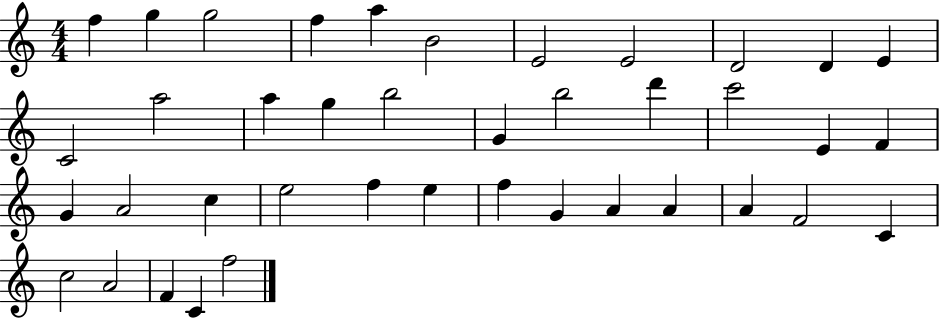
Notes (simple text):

F5/q G5/q G5/h F5/q A5/q B4/h E4/h E4/h D4/h D4/q E4/q C4/h A5/h A5/q G5/q B5/h G4/q B5/h D6/q C6/h E4/q F4/q G4/q A4/h C5/q E5/h F5/q E5/q F5/q G4/q A4/q A4/q A4/q F4/h C4/q C5/h A4/h F4/q C4/q F5/h